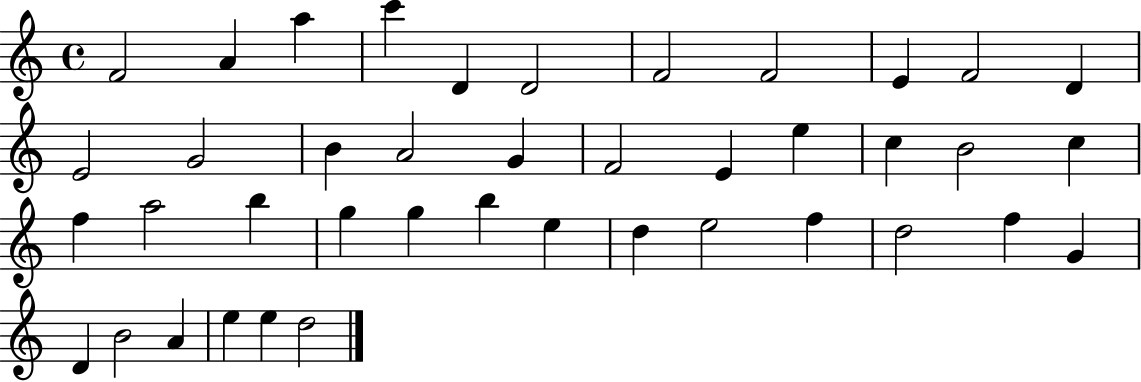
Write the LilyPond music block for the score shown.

{
  \clef treble
  \time 4/4
  \defaultTimeSignature
  \key c \major
  f'2 a'4 a''4 | c'''4 d'4 d'2 | f'2 f'2 | e'4 f'2 d'4 | \break e'2 g'2 | b'4 a'2 g'4 | f'2 e'4 e''4 | c''4 b'2 c''4 | \break f''4 a''2 b''4 | g''4 g''4 b''4 e''4 | d''4 e''2 f''4 | d''2 f''4 g'4 | \break d'4 b'2 a'4 | e''4 e''4 d''2 | \bar "|."
}